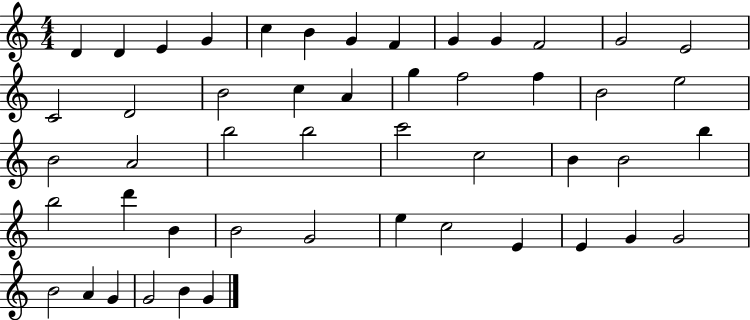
X:1
T:
M:4/4
L:1/8
K:C
D2 D2 E2 G2 | c2 B2 G2 F2 | G2 G2 F4 | G4 E4 |
C4 D4 | B4 c2 A2 | g2 f4 f2 | B4 e4 |
B4 A4 | b4 b4 | c'4 c4 | B2 B4 b2 |
b4 d'2 B2 | B4 G4 | e2 c4 E2 | E2 G2 G4 |
B4 A2 G2 | G4 B2 G2 |]